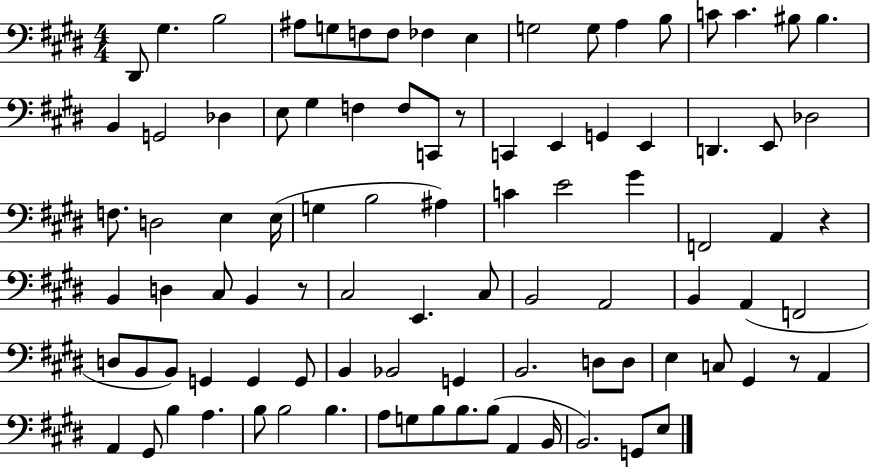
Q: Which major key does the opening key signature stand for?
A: E major